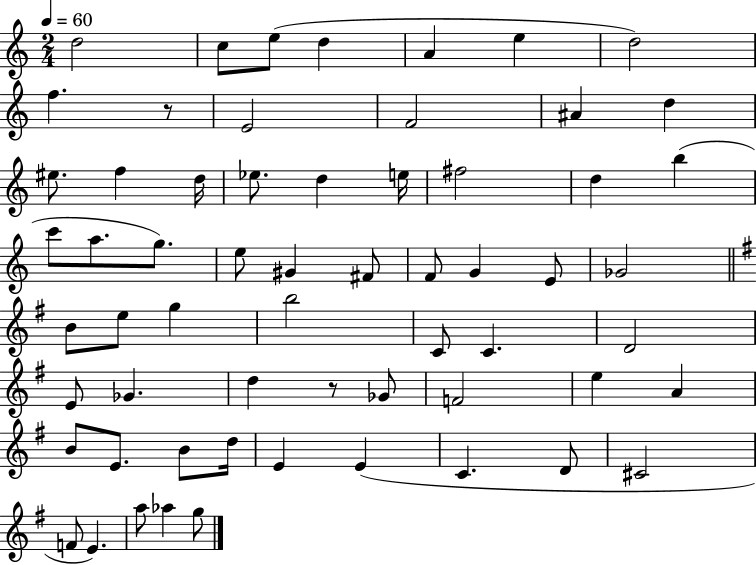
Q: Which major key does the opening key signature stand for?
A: C major